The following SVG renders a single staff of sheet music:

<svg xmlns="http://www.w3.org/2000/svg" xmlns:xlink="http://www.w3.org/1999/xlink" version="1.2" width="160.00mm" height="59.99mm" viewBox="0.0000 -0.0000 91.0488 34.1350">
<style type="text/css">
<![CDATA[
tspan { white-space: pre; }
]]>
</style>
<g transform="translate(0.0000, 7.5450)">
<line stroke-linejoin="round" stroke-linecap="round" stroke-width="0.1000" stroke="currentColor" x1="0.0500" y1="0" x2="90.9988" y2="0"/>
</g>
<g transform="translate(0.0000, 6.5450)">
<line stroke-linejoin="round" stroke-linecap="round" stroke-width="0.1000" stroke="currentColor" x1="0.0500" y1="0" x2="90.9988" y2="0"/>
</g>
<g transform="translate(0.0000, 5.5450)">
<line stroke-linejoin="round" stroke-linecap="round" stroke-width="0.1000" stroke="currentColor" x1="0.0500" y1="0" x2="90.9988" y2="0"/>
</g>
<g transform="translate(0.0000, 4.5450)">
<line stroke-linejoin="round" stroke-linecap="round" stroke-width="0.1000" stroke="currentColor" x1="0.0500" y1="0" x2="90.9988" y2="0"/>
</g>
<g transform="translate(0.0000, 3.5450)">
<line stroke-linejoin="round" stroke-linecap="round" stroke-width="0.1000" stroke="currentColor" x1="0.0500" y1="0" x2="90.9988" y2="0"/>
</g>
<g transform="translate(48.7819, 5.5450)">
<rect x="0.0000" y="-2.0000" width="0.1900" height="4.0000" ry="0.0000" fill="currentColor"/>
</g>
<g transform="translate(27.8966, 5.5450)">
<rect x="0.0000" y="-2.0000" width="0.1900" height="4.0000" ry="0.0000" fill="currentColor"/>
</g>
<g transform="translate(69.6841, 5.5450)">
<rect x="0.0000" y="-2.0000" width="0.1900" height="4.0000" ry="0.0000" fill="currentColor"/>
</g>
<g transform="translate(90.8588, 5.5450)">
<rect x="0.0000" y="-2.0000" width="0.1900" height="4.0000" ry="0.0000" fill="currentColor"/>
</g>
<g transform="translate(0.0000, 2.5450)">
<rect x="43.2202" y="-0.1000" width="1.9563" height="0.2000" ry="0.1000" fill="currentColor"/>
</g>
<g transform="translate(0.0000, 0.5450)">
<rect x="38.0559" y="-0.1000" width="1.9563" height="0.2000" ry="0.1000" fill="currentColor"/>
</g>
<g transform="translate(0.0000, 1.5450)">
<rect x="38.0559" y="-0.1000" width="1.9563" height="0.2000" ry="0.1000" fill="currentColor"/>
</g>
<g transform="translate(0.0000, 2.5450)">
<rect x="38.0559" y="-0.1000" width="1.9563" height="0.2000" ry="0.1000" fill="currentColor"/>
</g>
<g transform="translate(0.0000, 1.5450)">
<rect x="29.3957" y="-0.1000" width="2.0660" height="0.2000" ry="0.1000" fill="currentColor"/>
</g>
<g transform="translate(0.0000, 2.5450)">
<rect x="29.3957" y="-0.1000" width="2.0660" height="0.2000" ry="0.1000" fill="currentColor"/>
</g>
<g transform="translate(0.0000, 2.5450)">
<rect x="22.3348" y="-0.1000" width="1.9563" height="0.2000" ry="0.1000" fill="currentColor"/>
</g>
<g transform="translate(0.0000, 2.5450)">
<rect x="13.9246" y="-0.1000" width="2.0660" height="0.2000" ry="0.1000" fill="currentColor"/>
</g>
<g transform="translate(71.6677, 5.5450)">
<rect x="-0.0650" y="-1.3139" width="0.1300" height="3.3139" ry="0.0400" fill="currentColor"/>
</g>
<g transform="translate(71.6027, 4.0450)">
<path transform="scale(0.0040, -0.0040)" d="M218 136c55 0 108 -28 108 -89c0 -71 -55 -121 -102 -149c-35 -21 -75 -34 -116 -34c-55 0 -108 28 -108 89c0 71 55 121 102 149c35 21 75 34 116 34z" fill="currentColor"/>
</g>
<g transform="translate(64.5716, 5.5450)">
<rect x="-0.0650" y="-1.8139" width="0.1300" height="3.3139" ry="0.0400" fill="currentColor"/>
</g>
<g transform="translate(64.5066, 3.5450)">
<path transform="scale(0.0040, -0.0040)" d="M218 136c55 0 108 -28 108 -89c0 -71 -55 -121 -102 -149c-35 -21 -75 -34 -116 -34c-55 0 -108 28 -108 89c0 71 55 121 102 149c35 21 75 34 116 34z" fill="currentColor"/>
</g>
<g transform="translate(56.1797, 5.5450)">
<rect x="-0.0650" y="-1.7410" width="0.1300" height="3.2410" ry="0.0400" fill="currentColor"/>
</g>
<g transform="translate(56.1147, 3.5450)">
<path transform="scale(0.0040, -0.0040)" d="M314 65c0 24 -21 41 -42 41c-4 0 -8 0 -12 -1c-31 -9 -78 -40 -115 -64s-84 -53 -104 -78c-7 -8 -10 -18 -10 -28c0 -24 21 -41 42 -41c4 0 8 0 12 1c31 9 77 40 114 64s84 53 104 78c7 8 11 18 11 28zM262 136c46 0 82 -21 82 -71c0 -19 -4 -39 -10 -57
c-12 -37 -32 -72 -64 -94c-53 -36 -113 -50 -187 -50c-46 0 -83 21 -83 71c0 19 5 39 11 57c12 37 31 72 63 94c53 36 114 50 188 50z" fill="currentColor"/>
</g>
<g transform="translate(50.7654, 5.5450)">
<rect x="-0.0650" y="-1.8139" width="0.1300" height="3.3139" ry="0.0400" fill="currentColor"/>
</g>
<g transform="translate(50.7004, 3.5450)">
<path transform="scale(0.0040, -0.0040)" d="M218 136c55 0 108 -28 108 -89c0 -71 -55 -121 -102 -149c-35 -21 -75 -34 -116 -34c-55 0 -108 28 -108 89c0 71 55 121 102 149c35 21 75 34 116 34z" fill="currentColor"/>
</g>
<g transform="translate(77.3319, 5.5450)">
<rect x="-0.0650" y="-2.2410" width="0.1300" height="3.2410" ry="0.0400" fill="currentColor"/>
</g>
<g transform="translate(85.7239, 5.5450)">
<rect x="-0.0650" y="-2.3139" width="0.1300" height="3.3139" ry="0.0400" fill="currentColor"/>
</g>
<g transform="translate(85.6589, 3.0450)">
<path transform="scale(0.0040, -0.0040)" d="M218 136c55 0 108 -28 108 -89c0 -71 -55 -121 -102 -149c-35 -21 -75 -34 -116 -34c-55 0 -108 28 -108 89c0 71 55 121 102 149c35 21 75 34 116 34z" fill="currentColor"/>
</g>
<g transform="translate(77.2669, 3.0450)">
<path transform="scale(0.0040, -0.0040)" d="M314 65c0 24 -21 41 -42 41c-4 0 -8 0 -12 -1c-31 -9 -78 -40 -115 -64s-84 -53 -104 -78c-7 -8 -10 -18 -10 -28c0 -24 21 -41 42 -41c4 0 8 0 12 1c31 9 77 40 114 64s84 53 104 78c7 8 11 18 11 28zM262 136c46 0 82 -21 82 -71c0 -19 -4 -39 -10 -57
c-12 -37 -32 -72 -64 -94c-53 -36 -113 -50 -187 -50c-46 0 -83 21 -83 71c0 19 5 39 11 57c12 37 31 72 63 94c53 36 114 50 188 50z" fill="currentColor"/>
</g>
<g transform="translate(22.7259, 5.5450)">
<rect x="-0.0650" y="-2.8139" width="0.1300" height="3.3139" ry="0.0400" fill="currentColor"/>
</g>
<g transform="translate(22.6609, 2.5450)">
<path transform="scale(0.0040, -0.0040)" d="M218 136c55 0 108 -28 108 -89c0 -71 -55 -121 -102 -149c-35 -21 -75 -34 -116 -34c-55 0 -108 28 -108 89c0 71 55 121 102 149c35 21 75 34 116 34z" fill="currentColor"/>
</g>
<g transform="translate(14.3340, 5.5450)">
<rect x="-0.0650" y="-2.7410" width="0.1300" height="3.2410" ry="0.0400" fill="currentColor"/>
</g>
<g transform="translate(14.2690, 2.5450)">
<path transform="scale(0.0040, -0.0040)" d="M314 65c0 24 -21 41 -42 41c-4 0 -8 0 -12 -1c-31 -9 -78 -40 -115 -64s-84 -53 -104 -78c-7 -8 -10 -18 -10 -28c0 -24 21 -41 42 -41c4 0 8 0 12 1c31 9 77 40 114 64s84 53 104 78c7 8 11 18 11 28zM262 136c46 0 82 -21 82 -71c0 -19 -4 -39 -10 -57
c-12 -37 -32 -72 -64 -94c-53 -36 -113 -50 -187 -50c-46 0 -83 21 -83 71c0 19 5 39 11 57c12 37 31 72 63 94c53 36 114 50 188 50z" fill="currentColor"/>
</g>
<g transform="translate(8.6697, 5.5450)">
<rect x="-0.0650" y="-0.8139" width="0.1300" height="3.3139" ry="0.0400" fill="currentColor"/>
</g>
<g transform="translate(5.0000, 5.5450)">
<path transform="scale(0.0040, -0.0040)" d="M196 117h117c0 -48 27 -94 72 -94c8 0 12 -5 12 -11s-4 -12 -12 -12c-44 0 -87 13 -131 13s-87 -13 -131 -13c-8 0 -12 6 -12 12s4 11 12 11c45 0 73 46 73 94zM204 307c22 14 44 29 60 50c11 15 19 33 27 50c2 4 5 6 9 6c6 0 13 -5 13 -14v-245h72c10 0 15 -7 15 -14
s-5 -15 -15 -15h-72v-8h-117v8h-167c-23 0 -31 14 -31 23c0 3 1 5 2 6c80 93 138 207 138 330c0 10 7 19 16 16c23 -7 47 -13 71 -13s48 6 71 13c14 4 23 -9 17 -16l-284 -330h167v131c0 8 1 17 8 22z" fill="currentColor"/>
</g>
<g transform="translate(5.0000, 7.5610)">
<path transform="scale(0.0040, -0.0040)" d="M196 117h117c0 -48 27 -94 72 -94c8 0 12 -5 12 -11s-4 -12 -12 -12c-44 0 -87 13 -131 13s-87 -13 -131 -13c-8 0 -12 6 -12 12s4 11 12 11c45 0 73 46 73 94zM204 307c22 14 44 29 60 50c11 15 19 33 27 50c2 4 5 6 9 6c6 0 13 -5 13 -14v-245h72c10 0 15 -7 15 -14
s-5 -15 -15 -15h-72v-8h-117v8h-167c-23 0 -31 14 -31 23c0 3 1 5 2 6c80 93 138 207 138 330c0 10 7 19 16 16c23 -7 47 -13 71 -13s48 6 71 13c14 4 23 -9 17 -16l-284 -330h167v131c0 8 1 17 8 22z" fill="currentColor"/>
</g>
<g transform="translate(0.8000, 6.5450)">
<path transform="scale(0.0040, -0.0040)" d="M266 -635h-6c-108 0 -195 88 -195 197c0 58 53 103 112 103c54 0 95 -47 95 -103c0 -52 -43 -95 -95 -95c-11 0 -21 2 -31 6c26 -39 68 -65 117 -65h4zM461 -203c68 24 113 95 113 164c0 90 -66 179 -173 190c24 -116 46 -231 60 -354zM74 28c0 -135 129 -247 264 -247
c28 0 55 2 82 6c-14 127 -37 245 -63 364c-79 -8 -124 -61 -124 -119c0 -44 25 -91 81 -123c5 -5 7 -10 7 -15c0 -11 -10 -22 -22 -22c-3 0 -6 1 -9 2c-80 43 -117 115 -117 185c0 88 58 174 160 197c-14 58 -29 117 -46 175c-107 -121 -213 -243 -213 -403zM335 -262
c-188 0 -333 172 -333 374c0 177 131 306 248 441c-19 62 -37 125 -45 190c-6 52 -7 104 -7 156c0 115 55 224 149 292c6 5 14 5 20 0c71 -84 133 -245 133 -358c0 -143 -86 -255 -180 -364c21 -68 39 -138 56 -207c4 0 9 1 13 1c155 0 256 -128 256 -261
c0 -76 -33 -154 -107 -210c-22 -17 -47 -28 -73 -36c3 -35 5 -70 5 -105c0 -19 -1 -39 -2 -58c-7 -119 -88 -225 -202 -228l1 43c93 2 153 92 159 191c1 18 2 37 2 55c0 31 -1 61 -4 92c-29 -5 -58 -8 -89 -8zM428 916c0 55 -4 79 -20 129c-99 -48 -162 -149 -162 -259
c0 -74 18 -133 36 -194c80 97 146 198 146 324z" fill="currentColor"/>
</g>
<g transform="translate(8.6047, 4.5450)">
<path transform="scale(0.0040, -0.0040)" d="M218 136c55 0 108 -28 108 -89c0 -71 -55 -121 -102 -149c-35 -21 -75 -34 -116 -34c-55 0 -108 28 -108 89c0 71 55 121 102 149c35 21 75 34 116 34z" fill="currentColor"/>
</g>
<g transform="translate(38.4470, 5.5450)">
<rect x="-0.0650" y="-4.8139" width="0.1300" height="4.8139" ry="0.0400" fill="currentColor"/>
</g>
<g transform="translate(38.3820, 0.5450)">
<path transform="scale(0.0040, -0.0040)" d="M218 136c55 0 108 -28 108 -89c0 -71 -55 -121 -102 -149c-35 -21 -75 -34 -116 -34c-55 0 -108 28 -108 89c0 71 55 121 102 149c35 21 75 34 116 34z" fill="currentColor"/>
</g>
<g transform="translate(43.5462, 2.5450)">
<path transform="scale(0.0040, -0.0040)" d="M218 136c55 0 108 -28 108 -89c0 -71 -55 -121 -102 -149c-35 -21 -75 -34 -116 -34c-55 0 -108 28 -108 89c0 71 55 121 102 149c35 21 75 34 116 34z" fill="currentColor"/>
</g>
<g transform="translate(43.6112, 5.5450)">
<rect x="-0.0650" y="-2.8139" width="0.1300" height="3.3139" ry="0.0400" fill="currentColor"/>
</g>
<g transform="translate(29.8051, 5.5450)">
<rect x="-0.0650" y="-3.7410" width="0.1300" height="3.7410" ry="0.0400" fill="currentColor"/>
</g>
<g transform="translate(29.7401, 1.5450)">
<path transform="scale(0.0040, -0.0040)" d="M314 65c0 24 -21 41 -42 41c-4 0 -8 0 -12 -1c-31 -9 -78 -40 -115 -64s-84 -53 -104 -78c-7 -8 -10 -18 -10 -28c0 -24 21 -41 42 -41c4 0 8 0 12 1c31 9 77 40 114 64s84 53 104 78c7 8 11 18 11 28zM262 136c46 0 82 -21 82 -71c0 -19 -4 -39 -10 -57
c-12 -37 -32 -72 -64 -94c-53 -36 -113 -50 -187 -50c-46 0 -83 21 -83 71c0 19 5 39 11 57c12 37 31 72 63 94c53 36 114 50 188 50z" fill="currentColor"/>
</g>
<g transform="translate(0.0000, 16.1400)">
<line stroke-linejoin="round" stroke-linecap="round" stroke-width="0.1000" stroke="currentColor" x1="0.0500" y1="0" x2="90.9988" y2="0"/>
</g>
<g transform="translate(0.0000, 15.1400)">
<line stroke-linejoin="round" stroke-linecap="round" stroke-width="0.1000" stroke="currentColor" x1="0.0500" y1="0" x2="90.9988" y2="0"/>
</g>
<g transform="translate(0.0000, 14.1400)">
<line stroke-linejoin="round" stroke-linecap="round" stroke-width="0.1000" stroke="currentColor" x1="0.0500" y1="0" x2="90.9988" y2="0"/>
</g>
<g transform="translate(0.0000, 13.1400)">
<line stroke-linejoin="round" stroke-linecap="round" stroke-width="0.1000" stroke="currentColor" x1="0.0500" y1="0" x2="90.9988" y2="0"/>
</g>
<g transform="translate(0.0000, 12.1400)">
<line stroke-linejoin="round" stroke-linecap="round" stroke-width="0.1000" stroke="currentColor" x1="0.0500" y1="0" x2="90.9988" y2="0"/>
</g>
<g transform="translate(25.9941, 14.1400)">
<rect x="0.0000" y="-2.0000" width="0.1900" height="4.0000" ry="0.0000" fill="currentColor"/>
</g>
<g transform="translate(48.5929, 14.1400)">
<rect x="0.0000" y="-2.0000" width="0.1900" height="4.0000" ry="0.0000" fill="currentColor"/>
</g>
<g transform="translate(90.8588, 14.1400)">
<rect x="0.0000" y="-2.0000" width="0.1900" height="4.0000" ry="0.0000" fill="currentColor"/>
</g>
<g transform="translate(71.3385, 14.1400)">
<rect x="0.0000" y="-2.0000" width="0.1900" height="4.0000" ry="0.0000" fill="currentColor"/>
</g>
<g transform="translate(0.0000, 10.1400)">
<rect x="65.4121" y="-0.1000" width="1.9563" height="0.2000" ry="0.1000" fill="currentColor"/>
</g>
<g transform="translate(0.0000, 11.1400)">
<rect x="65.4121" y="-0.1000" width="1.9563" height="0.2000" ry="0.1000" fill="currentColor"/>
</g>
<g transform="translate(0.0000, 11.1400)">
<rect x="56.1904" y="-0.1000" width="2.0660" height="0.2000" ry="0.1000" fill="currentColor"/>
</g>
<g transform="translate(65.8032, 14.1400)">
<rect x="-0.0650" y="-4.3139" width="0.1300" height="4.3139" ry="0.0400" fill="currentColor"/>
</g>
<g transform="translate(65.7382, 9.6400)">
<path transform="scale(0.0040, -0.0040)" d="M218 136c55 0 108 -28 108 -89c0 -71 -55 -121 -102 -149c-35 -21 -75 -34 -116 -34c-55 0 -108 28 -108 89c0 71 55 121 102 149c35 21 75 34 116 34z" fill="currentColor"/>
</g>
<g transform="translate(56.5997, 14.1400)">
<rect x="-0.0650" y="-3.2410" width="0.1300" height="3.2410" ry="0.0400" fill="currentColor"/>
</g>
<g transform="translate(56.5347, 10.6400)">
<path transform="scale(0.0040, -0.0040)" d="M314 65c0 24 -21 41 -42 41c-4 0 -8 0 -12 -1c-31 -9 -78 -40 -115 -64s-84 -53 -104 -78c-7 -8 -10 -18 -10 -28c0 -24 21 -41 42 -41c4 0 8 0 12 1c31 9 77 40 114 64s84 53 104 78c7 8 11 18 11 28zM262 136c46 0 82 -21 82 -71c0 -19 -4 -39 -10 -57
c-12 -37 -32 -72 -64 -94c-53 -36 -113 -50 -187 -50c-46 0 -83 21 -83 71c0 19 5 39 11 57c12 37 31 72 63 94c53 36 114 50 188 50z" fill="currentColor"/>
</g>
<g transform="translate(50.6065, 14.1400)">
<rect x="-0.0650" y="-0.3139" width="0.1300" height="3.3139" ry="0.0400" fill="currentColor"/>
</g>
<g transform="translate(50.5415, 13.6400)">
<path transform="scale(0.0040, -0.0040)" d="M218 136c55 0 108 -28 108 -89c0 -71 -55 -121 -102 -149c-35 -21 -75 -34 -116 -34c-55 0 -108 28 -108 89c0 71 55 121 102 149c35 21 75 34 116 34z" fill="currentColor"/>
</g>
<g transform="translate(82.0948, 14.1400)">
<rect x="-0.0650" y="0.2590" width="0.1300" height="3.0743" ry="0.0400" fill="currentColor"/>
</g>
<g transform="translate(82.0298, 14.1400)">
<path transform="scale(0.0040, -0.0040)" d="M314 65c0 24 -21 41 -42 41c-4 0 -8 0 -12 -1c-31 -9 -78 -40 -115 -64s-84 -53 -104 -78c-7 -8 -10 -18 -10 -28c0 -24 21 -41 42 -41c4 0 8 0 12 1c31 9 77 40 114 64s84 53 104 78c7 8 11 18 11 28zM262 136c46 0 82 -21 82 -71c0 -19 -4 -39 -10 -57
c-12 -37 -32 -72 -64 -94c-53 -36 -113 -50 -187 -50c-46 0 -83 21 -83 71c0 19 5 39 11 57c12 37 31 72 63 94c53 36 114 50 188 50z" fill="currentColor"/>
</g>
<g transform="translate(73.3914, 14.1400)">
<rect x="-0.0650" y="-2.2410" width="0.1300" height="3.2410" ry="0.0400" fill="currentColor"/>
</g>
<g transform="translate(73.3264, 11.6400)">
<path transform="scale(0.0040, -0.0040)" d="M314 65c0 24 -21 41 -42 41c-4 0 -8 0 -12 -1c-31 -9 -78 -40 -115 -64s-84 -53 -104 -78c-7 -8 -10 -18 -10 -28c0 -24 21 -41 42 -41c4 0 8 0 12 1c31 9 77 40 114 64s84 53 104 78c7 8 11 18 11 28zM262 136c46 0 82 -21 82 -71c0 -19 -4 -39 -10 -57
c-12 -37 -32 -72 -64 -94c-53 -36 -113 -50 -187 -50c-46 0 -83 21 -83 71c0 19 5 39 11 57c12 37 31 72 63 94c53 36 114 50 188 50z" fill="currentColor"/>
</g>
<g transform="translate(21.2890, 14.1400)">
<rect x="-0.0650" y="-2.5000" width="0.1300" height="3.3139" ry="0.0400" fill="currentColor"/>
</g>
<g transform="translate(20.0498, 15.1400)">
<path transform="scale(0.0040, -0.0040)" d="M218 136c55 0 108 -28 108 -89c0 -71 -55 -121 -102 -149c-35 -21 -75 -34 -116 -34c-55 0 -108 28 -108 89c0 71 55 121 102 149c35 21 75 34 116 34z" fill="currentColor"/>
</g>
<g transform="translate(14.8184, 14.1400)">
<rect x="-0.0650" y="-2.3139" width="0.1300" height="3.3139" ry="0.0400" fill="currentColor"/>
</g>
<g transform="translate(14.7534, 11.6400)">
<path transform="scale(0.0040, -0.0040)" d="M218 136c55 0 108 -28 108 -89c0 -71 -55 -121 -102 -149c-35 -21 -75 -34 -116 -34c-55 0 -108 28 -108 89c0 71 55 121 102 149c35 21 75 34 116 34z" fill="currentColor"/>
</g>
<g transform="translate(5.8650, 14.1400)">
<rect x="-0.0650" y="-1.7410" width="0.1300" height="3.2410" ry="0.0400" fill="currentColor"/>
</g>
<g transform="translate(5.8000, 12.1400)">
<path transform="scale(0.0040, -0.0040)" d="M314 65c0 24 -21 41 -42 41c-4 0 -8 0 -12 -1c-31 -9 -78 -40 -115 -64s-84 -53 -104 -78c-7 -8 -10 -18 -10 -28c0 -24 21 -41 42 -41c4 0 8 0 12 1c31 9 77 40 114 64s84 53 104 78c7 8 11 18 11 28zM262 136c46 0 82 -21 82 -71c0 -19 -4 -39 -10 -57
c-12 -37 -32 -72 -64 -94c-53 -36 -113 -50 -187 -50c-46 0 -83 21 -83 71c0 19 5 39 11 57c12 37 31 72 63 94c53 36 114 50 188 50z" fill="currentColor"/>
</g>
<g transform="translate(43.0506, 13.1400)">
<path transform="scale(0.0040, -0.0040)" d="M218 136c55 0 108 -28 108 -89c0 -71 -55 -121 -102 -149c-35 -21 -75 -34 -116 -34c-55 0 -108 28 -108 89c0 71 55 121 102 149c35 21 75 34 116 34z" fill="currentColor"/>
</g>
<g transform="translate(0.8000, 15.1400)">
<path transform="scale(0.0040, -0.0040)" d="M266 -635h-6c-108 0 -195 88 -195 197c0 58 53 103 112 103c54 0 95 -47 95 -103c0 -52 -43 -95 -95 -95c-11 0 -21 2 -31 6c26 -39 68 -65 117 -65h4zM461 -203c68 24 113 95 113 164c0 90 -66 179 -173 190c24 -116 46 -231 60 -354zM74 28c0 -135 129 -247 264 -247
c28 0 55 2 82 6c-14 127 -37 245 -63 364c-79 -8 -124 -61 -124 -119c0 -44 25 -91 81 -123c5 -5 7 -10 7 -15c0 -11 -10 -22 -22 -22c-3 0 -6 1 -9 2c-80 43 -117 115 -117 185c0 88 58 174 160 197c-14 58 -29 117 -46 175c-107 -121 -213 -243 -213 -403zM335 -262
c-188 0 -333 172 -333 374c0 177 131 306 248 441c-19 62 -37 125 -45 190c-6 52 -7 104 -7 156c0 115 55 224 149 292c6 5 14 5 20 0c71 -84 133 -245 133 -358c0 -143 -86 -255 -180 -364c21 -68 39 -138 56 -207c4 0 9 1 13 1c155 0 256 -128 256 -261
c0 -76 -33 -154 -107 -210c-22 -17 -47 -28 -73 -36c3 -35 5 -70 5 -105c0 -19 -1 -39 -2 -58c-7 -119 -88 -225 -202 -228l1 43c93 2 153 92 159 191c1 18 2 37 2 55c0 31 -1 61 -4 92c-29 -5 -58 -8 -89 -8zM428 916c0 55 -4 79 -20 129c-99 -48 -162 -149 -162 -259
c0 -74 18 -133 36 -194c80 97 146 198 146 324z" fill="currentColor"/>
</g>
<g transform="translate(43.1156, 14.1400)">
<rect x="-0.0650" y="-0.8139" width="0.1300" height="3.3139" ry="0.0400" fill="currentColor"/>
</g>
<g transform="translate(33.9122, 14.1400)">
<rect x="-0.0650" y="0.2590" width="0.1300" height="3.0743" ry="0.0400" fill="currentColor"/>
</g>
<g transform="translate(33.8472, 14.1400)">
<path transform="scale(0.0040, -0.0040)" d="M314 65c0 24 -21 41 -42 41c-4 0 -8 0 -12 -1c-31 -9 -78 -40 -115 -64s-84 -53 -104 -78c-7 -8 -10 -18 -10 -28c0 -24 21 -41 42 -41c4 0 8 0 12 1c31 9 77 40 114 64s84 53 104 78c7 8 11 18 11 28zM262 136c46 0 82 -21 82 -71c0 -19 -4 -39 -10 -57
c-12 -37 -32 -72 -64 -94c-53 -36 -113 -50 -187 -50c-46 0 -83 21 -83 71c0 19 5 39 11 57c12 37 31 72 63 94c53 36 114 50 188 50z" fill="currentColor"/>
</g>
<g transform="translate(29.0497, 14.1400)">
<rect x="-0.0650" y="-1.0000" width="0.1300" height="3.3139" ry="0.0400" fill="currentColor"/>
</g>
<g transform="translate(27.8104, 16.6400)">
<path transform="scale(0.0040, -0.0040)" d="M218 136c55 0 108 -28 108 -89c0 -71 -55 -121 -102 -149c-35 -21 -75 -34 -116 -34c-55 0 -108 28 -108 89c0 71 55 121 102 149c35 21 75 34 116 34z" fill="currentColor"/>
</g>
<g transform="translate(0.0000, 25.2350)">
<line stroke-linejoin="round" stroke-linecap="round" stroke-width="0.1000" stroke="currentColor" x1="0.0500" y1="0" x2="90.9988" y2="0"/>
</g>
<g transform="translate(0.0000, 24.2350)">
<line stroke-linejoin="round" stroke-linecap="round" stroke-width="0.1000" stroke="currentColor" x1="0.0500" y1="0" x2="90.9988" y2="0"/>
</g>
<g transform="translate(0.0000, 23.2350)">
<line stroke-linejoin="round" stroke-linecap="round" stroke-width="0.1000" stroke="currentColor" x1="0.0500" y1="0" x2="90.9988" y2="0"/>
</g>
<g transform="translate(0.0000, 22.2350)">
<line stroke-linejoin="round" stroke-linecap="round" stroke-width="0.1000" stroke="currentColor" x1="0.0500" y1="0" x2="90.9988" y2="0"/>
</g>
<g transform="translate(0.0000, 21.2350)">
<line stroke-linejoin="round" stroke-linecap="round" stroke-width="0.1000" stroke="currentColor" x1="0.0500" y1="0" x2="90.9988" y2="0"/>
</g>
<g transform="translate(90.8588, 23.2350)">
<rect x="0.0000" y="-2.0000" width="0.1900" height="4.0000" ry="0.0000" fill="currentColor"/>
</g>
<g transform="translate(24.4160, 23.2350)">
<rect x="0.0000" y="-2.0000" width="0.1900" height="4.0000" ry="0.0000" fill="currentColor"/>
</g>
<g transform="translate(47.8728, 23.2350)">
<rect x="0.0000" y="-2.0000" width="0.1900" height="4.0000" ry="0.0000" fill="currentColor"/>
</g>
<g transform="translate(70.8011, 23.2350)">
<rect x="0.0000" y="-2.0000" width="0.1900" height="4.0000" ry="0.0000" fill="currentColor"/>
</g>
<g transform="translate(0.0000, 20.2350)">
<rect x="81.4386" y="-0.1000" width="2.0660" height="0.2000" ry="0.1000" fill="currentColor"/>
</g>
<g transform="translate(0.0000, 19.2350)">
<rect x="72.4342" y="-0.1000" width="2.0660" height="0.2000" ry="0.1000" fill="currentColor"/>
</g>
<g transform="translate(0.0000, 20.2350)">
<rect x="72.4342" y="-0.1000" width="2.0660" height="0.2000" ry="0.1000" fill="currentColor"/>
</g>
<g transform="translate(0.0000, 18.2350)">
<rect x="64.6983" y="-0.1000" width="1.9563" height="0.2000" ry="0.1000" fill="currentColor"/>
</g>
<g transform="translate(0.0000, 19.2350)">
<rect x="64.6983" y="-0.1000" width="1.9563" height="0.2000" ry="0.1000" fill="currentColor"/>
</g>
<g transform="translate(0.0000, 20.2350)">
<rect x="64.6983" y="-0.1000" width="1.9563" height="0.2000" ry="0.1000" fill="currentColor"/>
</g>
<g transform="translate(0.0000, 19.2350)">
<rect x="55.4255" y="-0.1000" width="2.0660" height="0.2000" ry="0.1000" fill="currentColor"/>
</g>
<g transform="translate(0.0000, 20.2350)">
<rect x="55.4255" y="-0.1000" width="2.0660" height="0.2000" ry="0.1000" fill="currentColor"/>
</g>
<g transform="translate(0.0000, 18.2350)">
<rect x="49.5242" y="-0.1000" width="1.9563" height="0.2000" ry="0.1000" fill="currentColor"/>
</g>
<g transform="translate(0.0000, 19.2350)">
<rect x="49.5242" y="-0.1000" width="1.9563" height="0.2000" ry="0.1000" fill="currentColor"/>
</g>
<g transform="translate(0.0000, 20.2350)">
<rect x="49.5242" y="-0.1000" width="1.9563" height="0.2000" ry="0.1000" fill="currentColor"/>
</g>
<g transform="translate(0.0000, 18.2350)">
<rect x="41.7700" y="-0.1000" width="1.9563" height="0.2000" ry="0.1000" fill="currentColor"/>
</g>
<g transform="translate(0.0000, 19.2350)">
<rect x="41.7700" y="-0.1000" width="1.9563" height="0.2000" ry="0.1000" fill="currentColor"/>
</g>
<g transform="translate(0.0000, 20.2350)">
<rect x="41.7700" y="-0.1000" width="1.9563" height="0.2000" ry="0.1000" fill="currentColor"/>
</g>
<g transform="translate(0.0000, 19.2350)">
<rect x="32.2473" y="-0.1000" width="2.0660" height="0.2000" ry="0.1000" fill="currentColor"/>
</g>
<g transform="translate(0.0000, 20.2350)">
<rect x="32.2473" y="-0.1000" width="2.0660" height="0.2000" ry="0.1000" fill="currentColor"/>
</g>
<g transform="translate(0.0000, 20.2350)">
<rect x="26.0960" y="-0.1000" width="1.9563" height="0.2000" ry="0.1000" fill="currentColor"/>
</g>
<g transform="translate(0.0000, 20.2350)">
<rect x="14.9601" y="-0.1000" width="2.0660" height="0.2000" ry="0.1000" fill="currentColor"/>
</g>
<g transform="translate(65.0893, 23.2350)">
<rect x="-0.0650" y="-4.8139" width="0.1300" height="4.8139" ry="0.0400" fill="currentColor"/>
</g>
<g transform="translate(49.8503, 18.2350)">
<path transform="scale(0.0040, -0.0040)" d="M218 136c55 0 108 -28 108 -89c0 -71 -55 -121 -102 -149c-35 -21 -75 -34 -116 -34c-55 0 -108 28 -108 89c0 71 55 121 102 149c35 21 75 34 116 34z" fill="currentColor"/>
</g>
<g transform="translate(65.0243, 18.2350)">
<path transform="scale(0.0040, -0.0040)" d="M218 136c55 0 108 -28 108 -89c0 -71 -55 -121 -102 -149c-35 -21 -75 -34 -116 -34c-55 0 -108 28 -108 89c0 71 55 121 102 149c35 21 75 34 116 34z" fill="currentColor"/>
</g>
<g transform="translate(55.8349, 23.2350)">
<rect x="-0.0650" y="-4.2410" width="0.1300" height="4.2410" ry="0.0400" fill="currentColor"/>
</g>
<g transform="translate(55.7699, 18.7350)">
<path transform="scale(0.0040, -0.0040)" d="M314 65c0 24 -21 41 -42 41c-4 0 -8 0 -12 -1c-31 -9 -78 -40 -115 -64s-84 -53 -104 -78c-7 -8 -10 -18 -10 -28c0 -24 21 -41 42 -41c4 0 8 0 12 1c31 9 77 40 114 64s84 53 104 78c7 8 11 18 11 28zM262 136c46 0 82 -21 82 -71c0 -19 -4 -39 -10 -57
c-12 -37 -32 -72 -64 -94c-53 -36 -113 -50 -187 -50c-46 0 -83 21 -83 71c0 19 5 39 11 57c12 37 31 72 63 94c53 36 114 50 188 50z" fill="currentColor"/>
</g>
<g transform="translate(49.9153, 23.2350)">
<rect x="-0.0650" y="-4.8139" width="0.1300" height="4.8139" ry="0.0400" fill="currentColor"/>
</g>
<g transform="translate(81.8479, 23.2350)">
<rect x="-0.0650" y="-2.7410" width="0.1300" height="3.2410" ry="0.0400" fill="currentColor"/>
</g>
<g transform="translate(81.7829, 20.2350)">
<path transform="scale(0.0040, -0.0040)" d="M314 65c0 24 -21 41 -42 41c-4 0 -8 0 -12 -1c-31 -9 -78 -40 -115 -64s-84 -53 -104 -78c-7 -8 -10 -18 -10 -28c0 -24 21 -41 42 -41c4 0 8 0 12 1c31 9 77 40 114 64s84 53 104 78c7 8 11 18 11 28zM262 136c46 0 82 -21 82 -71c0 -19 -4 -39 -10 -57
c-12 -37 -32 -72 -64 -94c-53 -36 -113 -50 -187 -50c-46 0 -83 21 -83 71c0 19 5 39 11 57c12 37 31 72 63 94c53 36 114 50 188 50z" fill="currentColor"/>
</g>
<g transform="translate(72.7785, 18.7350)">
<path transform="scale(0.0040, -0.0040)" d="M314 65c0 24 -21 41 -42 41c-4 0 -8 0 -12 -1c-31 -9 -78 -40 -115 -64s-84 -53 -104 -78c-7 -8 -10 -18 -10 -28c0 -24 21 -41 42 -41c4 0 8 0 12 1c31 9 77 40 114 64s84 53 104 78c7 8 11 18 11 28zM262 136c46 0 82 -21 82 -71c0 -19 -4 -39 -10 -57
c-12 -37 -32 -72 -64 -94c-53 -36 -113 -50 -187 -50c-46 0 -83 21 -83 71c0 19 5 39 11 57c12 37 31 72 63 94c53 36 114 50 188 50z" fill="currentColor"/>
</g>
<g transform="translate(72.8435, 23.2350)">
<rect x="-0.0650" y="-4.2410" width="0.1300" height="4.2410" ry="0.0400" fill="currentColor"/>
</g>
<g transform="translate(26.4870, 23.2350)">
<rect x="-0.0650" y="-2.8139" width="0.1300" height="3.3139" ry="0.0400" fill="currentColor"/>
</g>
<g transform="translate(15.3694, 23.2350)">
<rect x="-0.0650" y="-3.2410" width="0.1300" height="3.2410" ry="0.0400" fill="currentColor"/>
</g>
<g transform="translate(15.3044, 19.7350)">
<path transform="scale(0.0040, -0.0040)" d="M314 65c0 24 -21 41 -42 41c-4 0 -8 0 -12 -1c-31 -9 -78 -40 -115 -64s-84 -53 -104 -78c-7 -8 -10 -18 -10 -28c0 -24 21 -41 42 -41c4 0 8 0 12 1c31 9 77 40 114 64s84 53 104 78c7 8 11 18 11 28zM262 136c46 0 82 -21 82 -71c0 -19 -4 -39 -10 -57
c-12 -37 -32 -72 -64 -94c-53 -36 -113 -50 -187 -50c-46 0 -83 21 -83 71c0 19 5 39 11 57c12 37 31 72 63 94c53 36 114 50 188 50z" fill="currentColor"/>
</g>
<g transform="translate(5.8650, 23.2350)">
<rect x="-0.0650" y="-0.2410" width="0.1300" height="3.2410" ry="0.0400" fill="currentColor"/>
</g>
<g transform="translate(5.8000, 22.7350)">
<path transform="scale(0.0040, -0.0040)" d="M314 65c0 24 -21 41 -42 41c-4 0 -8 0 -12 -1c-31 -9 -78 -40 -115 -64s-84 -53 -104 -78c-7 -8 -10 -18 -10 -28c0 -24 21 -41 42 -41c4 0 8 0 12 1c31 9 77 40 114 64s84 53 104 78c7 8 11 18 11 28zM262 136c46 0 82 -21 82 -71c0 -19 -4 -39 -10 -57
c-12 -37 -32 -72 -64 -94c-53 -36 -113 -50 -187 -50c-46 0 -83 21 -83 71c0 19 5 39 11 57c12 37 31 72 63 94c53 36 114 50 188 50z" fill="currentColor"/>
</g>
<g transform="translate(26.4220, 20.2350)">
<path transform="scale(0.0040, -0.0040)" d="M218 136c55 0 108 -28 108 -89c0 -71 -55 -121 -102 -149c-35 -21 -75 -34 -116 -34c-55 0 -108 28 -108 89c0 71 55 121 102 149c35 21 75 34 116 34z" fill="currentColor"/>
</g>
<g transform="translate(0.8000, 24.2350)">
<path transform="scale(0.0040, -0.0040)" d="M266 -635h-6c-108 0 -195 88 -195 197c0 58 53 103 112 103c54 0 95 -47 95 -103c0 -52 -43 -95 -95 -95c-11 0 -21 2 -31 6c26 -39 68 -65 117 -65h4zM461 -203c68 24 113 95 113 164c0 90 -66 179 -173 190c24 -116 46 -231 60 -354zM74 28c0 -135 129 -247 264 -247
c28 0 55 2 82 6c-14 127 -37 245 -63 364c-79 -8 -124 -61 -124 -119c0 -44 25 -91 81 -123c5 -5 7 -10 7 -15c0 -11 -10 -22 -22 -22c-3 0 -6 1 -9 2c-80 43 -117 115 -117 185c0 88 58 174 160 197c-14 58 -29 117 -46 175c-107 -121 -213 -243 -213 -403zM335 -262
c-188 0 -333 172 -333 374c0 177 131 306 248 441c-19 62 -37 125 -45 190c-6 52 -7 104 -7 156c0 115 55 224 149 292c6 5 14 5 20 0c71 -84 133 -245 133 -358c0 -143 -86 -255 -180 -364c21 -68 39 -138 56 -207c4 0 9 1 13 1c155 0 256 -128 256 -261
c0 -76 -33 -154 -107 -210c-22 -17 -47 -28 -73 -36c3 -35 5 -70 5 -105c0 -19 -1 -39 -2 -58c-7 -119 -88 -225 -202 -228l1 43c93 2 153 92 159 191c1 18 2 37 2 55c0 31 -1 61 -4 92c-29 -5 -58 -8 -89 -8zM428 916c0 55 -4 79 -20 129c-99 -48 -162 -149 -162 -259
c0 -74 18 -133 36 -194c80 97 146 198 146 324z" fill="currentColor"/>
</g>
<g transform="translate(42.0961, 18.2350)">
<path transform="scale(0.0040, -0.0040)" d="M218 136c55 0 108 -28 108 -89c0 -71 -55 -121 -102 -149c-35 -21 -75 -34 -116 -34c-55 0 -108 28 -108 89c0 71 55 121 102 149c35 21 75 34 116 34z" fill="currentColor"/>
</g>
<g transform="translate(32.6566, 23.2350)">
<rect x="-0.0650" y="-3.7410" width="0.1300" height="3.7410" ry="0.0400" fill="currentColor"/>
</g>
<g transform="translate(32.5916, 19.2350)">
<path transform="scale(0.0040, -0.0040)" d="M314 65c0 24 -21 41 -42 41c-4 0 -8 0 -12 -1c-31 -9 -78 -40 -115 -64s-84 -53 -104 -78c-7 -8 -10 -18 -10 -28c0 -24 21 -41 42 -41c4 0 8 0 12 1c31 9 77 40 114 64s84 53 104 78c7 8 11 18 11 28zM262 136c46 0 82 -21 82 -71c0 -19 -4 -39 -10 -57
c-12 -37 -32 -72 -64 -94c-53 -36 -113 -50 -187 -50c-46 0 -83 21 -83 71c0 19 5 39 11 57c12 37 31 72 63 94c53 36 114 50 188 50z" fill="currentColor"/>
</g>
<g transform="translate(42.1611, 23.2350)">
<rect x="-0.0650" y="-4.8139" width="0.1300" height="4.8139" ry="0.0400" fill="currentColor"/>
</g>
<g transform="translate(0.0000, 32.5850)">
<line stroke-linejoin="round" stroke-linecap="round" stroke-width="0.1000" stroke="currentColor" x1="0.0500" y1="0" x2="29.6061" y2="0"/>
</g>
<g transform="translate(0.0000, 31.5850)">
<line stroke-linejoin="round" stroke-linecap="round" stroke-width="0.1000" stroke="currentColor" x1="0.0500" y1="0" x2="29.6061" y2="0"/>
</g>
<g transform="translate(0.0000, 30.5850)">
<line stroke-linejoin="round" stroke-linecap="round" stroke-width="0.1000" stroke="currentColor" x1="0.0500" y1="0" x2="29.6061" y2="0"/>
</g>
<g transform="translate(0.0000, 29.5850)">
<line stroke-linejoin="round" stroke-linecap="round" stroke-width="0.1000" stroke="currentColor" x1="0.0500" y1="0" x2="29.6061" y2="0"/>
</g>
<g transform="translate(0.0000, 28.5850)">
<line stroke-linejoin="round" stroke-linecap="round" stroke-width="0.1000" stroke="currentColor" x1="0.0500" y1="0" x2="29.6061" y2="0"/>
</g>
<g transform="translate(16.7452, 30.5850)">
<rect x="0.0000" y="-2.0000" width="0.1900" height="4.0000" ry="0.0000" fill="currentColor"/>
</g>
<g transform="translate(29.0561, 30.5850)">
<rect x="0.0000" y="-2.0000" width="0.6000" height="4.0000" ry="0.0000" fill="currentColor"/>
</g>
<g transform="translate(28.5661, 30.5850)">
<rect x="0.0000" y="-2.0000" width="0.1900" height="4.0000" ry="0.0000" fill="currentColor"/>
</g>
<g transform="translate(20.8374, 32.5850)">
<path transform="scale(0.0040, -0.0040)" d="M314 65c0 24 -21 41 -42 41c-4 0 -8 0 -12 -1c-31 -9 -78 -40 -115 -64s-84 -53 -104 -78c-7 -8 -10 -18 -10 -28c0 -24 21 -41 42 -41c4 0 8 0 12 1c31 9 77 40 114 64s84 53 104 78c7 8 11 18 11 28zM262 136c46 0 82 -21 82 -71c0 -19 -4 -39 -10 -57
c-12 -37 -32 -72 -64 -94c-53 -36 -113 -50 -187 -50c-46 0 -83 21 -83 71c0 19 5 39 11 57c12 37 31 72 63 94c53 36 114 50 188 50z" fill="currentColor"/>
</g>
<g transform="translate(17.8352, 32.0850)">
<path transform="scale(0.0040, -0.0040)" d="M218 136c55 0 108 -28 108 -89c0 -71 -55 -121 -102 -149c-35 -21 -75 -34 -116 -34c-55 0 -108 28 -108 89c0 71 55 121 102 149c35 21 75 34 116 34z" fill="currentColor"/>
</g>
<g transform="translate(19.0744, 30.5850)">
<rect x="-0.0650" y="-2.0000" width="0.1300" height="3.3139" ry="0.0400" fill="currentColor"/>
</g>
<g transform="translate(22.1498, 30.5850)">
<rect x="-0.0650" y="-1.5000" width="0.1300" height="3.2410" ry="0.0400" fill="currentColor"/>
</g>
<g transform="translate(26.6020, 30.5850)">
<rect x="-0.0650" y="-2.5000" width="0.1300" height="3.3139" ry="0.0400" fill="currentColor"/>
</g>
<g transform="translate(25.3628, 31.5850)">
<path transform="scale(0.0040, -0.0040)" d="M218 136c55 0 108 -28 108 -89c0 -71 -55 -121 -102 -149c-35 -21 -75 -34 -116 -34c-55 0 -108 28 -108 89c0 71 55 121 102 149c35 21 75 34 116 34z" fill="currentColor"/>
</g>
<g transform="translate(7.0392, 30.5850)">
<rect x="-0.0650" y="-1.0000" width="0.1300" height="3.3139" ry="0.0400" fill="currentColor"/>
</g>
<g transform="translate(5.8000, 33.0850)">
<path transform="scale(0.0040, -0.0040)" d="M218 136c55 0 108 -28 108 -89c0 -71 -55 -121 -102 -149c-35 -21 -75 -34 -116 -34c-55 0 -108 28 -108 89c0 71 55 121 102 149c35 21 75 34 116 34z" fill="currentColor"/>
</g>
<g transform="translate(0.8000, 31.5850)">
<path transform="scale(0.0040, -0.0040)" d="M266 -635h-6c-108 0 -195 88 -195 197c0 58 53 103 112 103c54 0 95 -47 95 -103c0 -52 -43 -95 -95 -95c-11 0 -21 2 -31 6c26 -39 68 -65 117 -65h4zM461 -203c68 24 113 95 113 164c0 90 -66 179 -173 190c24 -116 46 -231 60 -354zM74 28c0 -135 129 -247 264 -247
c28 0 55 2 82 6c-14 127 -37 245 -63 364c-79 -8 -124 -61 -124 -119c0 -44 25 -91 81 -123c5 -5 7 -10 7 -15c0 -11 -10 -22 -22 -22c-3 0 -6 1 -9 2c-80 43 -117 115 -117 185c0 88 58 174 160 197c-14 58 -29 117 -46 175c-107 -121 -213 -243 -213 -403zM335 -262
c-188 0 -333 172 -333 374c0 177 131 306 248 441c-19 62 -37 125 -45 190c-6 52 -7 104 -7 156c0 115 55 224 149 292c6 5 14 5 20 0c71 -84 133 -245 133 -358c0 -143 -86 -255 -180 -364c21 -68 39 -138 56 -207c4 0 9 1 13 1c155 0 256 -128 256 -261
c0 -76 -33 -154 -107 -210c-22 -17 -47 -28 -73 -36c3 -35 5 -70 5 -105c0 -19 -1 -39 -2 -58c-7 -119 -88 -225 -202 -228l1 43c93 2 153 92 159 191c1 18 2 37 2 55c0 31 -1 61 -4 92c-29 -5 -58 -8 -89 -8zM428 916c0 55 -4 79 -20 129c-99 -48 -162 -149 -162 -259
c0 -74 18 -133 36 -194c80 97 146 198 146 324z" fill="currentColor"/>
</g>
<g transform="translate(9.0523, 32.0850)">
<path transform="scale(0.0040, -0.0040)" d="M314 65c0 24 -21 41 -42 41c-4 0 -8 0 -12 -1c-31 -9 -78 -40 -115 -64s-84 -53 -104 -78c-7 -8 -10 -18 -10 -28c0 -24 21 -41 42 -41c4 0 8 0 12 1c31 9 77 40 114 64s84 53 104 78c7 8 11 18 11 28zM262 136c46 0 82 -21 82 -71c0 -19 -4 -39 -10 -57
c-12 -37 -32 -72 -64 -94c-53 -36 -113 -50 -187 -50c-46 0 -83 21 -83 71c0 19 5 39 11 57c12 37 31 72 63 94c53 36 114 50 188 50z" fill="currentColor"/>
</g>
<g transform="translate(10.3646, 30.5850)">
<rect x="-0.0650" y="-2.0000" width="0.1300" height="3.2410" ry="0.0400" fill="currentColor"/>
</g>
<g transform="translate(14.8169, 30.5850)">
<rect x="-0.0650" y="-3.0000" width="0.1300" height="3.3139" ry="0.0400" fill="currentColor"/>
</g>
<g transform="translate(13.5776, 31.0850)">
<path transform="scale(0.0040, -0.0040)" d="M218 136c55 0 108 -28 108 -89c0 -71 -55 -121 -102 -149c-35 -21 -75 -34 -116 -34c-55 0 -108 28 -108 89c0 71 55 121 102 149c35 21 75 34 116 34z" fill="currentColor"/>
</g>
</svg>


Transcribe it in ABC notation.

X:1
T:
M:4/4
L:1/8
K:C
d2 a4 a2 | c'4 e'2 a2 | f2 f4 f2 | e2 g4 g2 |
f4 g2 G2 | D2 B4 d2 | c2 b4 d'2 | g4 B4 |
c4 b4 | a2 c'4 e'2 | e'2 d'4 e'2 | d'4 a4 |
D2 F4 A2 | F2 E4 G2 |]